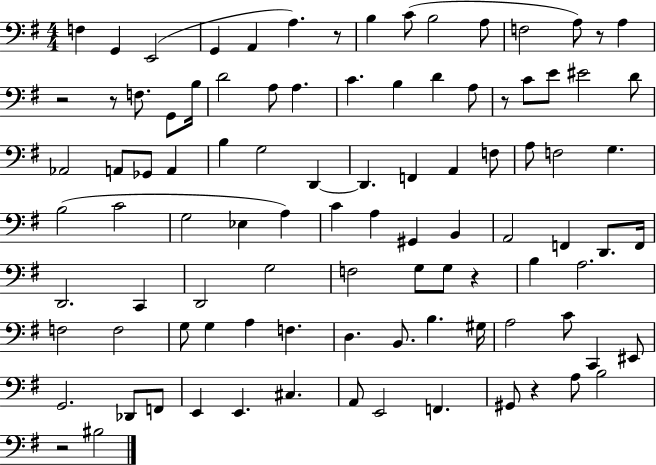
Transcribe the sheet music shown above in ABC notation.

X:1
T:
M:4/4
L:1/8
K:G clef=bass
=F,2 G,,2 (E,,4 | G,,2 A,,2 A,3) z | B,2 (C B,4 A, | =F,4 A,) z A,2 |
z4 z =F,3/2 G,, B,/2 | D4 A, A,3 | C3 B,2 D2 A, | z C E ^E4 D |
_A,,4 =A,, _G,, =A,,2 | B,2 G,4 D,,2- | D,,3 =F,,2 A,,2 =F, | A, =F,4 G,3 |
(B,4 C4 | G,4 _E,2 A,2) | C2 A,2 ^G,,2 B,,2 | A,,4 =F,,2 D,,3/2 =F,,/2 |
D,,6 C,,2 | D,,4 G,4 | =F,4 G, G, z2 | B,2 A,6 |
=F,4 =F,4 | G, G,2 A,2 =F,3 | D,3 B,,3/2 B,3 ^G,/2 | A,4 C C,,2 ^E,, |
G,,6 _D,, =F,, | E,,2 E,,3 ^C,3 | A,, E,,4 =F,,3 | ^G,, z2 A, B,4 |
z4 ^B,4 |]